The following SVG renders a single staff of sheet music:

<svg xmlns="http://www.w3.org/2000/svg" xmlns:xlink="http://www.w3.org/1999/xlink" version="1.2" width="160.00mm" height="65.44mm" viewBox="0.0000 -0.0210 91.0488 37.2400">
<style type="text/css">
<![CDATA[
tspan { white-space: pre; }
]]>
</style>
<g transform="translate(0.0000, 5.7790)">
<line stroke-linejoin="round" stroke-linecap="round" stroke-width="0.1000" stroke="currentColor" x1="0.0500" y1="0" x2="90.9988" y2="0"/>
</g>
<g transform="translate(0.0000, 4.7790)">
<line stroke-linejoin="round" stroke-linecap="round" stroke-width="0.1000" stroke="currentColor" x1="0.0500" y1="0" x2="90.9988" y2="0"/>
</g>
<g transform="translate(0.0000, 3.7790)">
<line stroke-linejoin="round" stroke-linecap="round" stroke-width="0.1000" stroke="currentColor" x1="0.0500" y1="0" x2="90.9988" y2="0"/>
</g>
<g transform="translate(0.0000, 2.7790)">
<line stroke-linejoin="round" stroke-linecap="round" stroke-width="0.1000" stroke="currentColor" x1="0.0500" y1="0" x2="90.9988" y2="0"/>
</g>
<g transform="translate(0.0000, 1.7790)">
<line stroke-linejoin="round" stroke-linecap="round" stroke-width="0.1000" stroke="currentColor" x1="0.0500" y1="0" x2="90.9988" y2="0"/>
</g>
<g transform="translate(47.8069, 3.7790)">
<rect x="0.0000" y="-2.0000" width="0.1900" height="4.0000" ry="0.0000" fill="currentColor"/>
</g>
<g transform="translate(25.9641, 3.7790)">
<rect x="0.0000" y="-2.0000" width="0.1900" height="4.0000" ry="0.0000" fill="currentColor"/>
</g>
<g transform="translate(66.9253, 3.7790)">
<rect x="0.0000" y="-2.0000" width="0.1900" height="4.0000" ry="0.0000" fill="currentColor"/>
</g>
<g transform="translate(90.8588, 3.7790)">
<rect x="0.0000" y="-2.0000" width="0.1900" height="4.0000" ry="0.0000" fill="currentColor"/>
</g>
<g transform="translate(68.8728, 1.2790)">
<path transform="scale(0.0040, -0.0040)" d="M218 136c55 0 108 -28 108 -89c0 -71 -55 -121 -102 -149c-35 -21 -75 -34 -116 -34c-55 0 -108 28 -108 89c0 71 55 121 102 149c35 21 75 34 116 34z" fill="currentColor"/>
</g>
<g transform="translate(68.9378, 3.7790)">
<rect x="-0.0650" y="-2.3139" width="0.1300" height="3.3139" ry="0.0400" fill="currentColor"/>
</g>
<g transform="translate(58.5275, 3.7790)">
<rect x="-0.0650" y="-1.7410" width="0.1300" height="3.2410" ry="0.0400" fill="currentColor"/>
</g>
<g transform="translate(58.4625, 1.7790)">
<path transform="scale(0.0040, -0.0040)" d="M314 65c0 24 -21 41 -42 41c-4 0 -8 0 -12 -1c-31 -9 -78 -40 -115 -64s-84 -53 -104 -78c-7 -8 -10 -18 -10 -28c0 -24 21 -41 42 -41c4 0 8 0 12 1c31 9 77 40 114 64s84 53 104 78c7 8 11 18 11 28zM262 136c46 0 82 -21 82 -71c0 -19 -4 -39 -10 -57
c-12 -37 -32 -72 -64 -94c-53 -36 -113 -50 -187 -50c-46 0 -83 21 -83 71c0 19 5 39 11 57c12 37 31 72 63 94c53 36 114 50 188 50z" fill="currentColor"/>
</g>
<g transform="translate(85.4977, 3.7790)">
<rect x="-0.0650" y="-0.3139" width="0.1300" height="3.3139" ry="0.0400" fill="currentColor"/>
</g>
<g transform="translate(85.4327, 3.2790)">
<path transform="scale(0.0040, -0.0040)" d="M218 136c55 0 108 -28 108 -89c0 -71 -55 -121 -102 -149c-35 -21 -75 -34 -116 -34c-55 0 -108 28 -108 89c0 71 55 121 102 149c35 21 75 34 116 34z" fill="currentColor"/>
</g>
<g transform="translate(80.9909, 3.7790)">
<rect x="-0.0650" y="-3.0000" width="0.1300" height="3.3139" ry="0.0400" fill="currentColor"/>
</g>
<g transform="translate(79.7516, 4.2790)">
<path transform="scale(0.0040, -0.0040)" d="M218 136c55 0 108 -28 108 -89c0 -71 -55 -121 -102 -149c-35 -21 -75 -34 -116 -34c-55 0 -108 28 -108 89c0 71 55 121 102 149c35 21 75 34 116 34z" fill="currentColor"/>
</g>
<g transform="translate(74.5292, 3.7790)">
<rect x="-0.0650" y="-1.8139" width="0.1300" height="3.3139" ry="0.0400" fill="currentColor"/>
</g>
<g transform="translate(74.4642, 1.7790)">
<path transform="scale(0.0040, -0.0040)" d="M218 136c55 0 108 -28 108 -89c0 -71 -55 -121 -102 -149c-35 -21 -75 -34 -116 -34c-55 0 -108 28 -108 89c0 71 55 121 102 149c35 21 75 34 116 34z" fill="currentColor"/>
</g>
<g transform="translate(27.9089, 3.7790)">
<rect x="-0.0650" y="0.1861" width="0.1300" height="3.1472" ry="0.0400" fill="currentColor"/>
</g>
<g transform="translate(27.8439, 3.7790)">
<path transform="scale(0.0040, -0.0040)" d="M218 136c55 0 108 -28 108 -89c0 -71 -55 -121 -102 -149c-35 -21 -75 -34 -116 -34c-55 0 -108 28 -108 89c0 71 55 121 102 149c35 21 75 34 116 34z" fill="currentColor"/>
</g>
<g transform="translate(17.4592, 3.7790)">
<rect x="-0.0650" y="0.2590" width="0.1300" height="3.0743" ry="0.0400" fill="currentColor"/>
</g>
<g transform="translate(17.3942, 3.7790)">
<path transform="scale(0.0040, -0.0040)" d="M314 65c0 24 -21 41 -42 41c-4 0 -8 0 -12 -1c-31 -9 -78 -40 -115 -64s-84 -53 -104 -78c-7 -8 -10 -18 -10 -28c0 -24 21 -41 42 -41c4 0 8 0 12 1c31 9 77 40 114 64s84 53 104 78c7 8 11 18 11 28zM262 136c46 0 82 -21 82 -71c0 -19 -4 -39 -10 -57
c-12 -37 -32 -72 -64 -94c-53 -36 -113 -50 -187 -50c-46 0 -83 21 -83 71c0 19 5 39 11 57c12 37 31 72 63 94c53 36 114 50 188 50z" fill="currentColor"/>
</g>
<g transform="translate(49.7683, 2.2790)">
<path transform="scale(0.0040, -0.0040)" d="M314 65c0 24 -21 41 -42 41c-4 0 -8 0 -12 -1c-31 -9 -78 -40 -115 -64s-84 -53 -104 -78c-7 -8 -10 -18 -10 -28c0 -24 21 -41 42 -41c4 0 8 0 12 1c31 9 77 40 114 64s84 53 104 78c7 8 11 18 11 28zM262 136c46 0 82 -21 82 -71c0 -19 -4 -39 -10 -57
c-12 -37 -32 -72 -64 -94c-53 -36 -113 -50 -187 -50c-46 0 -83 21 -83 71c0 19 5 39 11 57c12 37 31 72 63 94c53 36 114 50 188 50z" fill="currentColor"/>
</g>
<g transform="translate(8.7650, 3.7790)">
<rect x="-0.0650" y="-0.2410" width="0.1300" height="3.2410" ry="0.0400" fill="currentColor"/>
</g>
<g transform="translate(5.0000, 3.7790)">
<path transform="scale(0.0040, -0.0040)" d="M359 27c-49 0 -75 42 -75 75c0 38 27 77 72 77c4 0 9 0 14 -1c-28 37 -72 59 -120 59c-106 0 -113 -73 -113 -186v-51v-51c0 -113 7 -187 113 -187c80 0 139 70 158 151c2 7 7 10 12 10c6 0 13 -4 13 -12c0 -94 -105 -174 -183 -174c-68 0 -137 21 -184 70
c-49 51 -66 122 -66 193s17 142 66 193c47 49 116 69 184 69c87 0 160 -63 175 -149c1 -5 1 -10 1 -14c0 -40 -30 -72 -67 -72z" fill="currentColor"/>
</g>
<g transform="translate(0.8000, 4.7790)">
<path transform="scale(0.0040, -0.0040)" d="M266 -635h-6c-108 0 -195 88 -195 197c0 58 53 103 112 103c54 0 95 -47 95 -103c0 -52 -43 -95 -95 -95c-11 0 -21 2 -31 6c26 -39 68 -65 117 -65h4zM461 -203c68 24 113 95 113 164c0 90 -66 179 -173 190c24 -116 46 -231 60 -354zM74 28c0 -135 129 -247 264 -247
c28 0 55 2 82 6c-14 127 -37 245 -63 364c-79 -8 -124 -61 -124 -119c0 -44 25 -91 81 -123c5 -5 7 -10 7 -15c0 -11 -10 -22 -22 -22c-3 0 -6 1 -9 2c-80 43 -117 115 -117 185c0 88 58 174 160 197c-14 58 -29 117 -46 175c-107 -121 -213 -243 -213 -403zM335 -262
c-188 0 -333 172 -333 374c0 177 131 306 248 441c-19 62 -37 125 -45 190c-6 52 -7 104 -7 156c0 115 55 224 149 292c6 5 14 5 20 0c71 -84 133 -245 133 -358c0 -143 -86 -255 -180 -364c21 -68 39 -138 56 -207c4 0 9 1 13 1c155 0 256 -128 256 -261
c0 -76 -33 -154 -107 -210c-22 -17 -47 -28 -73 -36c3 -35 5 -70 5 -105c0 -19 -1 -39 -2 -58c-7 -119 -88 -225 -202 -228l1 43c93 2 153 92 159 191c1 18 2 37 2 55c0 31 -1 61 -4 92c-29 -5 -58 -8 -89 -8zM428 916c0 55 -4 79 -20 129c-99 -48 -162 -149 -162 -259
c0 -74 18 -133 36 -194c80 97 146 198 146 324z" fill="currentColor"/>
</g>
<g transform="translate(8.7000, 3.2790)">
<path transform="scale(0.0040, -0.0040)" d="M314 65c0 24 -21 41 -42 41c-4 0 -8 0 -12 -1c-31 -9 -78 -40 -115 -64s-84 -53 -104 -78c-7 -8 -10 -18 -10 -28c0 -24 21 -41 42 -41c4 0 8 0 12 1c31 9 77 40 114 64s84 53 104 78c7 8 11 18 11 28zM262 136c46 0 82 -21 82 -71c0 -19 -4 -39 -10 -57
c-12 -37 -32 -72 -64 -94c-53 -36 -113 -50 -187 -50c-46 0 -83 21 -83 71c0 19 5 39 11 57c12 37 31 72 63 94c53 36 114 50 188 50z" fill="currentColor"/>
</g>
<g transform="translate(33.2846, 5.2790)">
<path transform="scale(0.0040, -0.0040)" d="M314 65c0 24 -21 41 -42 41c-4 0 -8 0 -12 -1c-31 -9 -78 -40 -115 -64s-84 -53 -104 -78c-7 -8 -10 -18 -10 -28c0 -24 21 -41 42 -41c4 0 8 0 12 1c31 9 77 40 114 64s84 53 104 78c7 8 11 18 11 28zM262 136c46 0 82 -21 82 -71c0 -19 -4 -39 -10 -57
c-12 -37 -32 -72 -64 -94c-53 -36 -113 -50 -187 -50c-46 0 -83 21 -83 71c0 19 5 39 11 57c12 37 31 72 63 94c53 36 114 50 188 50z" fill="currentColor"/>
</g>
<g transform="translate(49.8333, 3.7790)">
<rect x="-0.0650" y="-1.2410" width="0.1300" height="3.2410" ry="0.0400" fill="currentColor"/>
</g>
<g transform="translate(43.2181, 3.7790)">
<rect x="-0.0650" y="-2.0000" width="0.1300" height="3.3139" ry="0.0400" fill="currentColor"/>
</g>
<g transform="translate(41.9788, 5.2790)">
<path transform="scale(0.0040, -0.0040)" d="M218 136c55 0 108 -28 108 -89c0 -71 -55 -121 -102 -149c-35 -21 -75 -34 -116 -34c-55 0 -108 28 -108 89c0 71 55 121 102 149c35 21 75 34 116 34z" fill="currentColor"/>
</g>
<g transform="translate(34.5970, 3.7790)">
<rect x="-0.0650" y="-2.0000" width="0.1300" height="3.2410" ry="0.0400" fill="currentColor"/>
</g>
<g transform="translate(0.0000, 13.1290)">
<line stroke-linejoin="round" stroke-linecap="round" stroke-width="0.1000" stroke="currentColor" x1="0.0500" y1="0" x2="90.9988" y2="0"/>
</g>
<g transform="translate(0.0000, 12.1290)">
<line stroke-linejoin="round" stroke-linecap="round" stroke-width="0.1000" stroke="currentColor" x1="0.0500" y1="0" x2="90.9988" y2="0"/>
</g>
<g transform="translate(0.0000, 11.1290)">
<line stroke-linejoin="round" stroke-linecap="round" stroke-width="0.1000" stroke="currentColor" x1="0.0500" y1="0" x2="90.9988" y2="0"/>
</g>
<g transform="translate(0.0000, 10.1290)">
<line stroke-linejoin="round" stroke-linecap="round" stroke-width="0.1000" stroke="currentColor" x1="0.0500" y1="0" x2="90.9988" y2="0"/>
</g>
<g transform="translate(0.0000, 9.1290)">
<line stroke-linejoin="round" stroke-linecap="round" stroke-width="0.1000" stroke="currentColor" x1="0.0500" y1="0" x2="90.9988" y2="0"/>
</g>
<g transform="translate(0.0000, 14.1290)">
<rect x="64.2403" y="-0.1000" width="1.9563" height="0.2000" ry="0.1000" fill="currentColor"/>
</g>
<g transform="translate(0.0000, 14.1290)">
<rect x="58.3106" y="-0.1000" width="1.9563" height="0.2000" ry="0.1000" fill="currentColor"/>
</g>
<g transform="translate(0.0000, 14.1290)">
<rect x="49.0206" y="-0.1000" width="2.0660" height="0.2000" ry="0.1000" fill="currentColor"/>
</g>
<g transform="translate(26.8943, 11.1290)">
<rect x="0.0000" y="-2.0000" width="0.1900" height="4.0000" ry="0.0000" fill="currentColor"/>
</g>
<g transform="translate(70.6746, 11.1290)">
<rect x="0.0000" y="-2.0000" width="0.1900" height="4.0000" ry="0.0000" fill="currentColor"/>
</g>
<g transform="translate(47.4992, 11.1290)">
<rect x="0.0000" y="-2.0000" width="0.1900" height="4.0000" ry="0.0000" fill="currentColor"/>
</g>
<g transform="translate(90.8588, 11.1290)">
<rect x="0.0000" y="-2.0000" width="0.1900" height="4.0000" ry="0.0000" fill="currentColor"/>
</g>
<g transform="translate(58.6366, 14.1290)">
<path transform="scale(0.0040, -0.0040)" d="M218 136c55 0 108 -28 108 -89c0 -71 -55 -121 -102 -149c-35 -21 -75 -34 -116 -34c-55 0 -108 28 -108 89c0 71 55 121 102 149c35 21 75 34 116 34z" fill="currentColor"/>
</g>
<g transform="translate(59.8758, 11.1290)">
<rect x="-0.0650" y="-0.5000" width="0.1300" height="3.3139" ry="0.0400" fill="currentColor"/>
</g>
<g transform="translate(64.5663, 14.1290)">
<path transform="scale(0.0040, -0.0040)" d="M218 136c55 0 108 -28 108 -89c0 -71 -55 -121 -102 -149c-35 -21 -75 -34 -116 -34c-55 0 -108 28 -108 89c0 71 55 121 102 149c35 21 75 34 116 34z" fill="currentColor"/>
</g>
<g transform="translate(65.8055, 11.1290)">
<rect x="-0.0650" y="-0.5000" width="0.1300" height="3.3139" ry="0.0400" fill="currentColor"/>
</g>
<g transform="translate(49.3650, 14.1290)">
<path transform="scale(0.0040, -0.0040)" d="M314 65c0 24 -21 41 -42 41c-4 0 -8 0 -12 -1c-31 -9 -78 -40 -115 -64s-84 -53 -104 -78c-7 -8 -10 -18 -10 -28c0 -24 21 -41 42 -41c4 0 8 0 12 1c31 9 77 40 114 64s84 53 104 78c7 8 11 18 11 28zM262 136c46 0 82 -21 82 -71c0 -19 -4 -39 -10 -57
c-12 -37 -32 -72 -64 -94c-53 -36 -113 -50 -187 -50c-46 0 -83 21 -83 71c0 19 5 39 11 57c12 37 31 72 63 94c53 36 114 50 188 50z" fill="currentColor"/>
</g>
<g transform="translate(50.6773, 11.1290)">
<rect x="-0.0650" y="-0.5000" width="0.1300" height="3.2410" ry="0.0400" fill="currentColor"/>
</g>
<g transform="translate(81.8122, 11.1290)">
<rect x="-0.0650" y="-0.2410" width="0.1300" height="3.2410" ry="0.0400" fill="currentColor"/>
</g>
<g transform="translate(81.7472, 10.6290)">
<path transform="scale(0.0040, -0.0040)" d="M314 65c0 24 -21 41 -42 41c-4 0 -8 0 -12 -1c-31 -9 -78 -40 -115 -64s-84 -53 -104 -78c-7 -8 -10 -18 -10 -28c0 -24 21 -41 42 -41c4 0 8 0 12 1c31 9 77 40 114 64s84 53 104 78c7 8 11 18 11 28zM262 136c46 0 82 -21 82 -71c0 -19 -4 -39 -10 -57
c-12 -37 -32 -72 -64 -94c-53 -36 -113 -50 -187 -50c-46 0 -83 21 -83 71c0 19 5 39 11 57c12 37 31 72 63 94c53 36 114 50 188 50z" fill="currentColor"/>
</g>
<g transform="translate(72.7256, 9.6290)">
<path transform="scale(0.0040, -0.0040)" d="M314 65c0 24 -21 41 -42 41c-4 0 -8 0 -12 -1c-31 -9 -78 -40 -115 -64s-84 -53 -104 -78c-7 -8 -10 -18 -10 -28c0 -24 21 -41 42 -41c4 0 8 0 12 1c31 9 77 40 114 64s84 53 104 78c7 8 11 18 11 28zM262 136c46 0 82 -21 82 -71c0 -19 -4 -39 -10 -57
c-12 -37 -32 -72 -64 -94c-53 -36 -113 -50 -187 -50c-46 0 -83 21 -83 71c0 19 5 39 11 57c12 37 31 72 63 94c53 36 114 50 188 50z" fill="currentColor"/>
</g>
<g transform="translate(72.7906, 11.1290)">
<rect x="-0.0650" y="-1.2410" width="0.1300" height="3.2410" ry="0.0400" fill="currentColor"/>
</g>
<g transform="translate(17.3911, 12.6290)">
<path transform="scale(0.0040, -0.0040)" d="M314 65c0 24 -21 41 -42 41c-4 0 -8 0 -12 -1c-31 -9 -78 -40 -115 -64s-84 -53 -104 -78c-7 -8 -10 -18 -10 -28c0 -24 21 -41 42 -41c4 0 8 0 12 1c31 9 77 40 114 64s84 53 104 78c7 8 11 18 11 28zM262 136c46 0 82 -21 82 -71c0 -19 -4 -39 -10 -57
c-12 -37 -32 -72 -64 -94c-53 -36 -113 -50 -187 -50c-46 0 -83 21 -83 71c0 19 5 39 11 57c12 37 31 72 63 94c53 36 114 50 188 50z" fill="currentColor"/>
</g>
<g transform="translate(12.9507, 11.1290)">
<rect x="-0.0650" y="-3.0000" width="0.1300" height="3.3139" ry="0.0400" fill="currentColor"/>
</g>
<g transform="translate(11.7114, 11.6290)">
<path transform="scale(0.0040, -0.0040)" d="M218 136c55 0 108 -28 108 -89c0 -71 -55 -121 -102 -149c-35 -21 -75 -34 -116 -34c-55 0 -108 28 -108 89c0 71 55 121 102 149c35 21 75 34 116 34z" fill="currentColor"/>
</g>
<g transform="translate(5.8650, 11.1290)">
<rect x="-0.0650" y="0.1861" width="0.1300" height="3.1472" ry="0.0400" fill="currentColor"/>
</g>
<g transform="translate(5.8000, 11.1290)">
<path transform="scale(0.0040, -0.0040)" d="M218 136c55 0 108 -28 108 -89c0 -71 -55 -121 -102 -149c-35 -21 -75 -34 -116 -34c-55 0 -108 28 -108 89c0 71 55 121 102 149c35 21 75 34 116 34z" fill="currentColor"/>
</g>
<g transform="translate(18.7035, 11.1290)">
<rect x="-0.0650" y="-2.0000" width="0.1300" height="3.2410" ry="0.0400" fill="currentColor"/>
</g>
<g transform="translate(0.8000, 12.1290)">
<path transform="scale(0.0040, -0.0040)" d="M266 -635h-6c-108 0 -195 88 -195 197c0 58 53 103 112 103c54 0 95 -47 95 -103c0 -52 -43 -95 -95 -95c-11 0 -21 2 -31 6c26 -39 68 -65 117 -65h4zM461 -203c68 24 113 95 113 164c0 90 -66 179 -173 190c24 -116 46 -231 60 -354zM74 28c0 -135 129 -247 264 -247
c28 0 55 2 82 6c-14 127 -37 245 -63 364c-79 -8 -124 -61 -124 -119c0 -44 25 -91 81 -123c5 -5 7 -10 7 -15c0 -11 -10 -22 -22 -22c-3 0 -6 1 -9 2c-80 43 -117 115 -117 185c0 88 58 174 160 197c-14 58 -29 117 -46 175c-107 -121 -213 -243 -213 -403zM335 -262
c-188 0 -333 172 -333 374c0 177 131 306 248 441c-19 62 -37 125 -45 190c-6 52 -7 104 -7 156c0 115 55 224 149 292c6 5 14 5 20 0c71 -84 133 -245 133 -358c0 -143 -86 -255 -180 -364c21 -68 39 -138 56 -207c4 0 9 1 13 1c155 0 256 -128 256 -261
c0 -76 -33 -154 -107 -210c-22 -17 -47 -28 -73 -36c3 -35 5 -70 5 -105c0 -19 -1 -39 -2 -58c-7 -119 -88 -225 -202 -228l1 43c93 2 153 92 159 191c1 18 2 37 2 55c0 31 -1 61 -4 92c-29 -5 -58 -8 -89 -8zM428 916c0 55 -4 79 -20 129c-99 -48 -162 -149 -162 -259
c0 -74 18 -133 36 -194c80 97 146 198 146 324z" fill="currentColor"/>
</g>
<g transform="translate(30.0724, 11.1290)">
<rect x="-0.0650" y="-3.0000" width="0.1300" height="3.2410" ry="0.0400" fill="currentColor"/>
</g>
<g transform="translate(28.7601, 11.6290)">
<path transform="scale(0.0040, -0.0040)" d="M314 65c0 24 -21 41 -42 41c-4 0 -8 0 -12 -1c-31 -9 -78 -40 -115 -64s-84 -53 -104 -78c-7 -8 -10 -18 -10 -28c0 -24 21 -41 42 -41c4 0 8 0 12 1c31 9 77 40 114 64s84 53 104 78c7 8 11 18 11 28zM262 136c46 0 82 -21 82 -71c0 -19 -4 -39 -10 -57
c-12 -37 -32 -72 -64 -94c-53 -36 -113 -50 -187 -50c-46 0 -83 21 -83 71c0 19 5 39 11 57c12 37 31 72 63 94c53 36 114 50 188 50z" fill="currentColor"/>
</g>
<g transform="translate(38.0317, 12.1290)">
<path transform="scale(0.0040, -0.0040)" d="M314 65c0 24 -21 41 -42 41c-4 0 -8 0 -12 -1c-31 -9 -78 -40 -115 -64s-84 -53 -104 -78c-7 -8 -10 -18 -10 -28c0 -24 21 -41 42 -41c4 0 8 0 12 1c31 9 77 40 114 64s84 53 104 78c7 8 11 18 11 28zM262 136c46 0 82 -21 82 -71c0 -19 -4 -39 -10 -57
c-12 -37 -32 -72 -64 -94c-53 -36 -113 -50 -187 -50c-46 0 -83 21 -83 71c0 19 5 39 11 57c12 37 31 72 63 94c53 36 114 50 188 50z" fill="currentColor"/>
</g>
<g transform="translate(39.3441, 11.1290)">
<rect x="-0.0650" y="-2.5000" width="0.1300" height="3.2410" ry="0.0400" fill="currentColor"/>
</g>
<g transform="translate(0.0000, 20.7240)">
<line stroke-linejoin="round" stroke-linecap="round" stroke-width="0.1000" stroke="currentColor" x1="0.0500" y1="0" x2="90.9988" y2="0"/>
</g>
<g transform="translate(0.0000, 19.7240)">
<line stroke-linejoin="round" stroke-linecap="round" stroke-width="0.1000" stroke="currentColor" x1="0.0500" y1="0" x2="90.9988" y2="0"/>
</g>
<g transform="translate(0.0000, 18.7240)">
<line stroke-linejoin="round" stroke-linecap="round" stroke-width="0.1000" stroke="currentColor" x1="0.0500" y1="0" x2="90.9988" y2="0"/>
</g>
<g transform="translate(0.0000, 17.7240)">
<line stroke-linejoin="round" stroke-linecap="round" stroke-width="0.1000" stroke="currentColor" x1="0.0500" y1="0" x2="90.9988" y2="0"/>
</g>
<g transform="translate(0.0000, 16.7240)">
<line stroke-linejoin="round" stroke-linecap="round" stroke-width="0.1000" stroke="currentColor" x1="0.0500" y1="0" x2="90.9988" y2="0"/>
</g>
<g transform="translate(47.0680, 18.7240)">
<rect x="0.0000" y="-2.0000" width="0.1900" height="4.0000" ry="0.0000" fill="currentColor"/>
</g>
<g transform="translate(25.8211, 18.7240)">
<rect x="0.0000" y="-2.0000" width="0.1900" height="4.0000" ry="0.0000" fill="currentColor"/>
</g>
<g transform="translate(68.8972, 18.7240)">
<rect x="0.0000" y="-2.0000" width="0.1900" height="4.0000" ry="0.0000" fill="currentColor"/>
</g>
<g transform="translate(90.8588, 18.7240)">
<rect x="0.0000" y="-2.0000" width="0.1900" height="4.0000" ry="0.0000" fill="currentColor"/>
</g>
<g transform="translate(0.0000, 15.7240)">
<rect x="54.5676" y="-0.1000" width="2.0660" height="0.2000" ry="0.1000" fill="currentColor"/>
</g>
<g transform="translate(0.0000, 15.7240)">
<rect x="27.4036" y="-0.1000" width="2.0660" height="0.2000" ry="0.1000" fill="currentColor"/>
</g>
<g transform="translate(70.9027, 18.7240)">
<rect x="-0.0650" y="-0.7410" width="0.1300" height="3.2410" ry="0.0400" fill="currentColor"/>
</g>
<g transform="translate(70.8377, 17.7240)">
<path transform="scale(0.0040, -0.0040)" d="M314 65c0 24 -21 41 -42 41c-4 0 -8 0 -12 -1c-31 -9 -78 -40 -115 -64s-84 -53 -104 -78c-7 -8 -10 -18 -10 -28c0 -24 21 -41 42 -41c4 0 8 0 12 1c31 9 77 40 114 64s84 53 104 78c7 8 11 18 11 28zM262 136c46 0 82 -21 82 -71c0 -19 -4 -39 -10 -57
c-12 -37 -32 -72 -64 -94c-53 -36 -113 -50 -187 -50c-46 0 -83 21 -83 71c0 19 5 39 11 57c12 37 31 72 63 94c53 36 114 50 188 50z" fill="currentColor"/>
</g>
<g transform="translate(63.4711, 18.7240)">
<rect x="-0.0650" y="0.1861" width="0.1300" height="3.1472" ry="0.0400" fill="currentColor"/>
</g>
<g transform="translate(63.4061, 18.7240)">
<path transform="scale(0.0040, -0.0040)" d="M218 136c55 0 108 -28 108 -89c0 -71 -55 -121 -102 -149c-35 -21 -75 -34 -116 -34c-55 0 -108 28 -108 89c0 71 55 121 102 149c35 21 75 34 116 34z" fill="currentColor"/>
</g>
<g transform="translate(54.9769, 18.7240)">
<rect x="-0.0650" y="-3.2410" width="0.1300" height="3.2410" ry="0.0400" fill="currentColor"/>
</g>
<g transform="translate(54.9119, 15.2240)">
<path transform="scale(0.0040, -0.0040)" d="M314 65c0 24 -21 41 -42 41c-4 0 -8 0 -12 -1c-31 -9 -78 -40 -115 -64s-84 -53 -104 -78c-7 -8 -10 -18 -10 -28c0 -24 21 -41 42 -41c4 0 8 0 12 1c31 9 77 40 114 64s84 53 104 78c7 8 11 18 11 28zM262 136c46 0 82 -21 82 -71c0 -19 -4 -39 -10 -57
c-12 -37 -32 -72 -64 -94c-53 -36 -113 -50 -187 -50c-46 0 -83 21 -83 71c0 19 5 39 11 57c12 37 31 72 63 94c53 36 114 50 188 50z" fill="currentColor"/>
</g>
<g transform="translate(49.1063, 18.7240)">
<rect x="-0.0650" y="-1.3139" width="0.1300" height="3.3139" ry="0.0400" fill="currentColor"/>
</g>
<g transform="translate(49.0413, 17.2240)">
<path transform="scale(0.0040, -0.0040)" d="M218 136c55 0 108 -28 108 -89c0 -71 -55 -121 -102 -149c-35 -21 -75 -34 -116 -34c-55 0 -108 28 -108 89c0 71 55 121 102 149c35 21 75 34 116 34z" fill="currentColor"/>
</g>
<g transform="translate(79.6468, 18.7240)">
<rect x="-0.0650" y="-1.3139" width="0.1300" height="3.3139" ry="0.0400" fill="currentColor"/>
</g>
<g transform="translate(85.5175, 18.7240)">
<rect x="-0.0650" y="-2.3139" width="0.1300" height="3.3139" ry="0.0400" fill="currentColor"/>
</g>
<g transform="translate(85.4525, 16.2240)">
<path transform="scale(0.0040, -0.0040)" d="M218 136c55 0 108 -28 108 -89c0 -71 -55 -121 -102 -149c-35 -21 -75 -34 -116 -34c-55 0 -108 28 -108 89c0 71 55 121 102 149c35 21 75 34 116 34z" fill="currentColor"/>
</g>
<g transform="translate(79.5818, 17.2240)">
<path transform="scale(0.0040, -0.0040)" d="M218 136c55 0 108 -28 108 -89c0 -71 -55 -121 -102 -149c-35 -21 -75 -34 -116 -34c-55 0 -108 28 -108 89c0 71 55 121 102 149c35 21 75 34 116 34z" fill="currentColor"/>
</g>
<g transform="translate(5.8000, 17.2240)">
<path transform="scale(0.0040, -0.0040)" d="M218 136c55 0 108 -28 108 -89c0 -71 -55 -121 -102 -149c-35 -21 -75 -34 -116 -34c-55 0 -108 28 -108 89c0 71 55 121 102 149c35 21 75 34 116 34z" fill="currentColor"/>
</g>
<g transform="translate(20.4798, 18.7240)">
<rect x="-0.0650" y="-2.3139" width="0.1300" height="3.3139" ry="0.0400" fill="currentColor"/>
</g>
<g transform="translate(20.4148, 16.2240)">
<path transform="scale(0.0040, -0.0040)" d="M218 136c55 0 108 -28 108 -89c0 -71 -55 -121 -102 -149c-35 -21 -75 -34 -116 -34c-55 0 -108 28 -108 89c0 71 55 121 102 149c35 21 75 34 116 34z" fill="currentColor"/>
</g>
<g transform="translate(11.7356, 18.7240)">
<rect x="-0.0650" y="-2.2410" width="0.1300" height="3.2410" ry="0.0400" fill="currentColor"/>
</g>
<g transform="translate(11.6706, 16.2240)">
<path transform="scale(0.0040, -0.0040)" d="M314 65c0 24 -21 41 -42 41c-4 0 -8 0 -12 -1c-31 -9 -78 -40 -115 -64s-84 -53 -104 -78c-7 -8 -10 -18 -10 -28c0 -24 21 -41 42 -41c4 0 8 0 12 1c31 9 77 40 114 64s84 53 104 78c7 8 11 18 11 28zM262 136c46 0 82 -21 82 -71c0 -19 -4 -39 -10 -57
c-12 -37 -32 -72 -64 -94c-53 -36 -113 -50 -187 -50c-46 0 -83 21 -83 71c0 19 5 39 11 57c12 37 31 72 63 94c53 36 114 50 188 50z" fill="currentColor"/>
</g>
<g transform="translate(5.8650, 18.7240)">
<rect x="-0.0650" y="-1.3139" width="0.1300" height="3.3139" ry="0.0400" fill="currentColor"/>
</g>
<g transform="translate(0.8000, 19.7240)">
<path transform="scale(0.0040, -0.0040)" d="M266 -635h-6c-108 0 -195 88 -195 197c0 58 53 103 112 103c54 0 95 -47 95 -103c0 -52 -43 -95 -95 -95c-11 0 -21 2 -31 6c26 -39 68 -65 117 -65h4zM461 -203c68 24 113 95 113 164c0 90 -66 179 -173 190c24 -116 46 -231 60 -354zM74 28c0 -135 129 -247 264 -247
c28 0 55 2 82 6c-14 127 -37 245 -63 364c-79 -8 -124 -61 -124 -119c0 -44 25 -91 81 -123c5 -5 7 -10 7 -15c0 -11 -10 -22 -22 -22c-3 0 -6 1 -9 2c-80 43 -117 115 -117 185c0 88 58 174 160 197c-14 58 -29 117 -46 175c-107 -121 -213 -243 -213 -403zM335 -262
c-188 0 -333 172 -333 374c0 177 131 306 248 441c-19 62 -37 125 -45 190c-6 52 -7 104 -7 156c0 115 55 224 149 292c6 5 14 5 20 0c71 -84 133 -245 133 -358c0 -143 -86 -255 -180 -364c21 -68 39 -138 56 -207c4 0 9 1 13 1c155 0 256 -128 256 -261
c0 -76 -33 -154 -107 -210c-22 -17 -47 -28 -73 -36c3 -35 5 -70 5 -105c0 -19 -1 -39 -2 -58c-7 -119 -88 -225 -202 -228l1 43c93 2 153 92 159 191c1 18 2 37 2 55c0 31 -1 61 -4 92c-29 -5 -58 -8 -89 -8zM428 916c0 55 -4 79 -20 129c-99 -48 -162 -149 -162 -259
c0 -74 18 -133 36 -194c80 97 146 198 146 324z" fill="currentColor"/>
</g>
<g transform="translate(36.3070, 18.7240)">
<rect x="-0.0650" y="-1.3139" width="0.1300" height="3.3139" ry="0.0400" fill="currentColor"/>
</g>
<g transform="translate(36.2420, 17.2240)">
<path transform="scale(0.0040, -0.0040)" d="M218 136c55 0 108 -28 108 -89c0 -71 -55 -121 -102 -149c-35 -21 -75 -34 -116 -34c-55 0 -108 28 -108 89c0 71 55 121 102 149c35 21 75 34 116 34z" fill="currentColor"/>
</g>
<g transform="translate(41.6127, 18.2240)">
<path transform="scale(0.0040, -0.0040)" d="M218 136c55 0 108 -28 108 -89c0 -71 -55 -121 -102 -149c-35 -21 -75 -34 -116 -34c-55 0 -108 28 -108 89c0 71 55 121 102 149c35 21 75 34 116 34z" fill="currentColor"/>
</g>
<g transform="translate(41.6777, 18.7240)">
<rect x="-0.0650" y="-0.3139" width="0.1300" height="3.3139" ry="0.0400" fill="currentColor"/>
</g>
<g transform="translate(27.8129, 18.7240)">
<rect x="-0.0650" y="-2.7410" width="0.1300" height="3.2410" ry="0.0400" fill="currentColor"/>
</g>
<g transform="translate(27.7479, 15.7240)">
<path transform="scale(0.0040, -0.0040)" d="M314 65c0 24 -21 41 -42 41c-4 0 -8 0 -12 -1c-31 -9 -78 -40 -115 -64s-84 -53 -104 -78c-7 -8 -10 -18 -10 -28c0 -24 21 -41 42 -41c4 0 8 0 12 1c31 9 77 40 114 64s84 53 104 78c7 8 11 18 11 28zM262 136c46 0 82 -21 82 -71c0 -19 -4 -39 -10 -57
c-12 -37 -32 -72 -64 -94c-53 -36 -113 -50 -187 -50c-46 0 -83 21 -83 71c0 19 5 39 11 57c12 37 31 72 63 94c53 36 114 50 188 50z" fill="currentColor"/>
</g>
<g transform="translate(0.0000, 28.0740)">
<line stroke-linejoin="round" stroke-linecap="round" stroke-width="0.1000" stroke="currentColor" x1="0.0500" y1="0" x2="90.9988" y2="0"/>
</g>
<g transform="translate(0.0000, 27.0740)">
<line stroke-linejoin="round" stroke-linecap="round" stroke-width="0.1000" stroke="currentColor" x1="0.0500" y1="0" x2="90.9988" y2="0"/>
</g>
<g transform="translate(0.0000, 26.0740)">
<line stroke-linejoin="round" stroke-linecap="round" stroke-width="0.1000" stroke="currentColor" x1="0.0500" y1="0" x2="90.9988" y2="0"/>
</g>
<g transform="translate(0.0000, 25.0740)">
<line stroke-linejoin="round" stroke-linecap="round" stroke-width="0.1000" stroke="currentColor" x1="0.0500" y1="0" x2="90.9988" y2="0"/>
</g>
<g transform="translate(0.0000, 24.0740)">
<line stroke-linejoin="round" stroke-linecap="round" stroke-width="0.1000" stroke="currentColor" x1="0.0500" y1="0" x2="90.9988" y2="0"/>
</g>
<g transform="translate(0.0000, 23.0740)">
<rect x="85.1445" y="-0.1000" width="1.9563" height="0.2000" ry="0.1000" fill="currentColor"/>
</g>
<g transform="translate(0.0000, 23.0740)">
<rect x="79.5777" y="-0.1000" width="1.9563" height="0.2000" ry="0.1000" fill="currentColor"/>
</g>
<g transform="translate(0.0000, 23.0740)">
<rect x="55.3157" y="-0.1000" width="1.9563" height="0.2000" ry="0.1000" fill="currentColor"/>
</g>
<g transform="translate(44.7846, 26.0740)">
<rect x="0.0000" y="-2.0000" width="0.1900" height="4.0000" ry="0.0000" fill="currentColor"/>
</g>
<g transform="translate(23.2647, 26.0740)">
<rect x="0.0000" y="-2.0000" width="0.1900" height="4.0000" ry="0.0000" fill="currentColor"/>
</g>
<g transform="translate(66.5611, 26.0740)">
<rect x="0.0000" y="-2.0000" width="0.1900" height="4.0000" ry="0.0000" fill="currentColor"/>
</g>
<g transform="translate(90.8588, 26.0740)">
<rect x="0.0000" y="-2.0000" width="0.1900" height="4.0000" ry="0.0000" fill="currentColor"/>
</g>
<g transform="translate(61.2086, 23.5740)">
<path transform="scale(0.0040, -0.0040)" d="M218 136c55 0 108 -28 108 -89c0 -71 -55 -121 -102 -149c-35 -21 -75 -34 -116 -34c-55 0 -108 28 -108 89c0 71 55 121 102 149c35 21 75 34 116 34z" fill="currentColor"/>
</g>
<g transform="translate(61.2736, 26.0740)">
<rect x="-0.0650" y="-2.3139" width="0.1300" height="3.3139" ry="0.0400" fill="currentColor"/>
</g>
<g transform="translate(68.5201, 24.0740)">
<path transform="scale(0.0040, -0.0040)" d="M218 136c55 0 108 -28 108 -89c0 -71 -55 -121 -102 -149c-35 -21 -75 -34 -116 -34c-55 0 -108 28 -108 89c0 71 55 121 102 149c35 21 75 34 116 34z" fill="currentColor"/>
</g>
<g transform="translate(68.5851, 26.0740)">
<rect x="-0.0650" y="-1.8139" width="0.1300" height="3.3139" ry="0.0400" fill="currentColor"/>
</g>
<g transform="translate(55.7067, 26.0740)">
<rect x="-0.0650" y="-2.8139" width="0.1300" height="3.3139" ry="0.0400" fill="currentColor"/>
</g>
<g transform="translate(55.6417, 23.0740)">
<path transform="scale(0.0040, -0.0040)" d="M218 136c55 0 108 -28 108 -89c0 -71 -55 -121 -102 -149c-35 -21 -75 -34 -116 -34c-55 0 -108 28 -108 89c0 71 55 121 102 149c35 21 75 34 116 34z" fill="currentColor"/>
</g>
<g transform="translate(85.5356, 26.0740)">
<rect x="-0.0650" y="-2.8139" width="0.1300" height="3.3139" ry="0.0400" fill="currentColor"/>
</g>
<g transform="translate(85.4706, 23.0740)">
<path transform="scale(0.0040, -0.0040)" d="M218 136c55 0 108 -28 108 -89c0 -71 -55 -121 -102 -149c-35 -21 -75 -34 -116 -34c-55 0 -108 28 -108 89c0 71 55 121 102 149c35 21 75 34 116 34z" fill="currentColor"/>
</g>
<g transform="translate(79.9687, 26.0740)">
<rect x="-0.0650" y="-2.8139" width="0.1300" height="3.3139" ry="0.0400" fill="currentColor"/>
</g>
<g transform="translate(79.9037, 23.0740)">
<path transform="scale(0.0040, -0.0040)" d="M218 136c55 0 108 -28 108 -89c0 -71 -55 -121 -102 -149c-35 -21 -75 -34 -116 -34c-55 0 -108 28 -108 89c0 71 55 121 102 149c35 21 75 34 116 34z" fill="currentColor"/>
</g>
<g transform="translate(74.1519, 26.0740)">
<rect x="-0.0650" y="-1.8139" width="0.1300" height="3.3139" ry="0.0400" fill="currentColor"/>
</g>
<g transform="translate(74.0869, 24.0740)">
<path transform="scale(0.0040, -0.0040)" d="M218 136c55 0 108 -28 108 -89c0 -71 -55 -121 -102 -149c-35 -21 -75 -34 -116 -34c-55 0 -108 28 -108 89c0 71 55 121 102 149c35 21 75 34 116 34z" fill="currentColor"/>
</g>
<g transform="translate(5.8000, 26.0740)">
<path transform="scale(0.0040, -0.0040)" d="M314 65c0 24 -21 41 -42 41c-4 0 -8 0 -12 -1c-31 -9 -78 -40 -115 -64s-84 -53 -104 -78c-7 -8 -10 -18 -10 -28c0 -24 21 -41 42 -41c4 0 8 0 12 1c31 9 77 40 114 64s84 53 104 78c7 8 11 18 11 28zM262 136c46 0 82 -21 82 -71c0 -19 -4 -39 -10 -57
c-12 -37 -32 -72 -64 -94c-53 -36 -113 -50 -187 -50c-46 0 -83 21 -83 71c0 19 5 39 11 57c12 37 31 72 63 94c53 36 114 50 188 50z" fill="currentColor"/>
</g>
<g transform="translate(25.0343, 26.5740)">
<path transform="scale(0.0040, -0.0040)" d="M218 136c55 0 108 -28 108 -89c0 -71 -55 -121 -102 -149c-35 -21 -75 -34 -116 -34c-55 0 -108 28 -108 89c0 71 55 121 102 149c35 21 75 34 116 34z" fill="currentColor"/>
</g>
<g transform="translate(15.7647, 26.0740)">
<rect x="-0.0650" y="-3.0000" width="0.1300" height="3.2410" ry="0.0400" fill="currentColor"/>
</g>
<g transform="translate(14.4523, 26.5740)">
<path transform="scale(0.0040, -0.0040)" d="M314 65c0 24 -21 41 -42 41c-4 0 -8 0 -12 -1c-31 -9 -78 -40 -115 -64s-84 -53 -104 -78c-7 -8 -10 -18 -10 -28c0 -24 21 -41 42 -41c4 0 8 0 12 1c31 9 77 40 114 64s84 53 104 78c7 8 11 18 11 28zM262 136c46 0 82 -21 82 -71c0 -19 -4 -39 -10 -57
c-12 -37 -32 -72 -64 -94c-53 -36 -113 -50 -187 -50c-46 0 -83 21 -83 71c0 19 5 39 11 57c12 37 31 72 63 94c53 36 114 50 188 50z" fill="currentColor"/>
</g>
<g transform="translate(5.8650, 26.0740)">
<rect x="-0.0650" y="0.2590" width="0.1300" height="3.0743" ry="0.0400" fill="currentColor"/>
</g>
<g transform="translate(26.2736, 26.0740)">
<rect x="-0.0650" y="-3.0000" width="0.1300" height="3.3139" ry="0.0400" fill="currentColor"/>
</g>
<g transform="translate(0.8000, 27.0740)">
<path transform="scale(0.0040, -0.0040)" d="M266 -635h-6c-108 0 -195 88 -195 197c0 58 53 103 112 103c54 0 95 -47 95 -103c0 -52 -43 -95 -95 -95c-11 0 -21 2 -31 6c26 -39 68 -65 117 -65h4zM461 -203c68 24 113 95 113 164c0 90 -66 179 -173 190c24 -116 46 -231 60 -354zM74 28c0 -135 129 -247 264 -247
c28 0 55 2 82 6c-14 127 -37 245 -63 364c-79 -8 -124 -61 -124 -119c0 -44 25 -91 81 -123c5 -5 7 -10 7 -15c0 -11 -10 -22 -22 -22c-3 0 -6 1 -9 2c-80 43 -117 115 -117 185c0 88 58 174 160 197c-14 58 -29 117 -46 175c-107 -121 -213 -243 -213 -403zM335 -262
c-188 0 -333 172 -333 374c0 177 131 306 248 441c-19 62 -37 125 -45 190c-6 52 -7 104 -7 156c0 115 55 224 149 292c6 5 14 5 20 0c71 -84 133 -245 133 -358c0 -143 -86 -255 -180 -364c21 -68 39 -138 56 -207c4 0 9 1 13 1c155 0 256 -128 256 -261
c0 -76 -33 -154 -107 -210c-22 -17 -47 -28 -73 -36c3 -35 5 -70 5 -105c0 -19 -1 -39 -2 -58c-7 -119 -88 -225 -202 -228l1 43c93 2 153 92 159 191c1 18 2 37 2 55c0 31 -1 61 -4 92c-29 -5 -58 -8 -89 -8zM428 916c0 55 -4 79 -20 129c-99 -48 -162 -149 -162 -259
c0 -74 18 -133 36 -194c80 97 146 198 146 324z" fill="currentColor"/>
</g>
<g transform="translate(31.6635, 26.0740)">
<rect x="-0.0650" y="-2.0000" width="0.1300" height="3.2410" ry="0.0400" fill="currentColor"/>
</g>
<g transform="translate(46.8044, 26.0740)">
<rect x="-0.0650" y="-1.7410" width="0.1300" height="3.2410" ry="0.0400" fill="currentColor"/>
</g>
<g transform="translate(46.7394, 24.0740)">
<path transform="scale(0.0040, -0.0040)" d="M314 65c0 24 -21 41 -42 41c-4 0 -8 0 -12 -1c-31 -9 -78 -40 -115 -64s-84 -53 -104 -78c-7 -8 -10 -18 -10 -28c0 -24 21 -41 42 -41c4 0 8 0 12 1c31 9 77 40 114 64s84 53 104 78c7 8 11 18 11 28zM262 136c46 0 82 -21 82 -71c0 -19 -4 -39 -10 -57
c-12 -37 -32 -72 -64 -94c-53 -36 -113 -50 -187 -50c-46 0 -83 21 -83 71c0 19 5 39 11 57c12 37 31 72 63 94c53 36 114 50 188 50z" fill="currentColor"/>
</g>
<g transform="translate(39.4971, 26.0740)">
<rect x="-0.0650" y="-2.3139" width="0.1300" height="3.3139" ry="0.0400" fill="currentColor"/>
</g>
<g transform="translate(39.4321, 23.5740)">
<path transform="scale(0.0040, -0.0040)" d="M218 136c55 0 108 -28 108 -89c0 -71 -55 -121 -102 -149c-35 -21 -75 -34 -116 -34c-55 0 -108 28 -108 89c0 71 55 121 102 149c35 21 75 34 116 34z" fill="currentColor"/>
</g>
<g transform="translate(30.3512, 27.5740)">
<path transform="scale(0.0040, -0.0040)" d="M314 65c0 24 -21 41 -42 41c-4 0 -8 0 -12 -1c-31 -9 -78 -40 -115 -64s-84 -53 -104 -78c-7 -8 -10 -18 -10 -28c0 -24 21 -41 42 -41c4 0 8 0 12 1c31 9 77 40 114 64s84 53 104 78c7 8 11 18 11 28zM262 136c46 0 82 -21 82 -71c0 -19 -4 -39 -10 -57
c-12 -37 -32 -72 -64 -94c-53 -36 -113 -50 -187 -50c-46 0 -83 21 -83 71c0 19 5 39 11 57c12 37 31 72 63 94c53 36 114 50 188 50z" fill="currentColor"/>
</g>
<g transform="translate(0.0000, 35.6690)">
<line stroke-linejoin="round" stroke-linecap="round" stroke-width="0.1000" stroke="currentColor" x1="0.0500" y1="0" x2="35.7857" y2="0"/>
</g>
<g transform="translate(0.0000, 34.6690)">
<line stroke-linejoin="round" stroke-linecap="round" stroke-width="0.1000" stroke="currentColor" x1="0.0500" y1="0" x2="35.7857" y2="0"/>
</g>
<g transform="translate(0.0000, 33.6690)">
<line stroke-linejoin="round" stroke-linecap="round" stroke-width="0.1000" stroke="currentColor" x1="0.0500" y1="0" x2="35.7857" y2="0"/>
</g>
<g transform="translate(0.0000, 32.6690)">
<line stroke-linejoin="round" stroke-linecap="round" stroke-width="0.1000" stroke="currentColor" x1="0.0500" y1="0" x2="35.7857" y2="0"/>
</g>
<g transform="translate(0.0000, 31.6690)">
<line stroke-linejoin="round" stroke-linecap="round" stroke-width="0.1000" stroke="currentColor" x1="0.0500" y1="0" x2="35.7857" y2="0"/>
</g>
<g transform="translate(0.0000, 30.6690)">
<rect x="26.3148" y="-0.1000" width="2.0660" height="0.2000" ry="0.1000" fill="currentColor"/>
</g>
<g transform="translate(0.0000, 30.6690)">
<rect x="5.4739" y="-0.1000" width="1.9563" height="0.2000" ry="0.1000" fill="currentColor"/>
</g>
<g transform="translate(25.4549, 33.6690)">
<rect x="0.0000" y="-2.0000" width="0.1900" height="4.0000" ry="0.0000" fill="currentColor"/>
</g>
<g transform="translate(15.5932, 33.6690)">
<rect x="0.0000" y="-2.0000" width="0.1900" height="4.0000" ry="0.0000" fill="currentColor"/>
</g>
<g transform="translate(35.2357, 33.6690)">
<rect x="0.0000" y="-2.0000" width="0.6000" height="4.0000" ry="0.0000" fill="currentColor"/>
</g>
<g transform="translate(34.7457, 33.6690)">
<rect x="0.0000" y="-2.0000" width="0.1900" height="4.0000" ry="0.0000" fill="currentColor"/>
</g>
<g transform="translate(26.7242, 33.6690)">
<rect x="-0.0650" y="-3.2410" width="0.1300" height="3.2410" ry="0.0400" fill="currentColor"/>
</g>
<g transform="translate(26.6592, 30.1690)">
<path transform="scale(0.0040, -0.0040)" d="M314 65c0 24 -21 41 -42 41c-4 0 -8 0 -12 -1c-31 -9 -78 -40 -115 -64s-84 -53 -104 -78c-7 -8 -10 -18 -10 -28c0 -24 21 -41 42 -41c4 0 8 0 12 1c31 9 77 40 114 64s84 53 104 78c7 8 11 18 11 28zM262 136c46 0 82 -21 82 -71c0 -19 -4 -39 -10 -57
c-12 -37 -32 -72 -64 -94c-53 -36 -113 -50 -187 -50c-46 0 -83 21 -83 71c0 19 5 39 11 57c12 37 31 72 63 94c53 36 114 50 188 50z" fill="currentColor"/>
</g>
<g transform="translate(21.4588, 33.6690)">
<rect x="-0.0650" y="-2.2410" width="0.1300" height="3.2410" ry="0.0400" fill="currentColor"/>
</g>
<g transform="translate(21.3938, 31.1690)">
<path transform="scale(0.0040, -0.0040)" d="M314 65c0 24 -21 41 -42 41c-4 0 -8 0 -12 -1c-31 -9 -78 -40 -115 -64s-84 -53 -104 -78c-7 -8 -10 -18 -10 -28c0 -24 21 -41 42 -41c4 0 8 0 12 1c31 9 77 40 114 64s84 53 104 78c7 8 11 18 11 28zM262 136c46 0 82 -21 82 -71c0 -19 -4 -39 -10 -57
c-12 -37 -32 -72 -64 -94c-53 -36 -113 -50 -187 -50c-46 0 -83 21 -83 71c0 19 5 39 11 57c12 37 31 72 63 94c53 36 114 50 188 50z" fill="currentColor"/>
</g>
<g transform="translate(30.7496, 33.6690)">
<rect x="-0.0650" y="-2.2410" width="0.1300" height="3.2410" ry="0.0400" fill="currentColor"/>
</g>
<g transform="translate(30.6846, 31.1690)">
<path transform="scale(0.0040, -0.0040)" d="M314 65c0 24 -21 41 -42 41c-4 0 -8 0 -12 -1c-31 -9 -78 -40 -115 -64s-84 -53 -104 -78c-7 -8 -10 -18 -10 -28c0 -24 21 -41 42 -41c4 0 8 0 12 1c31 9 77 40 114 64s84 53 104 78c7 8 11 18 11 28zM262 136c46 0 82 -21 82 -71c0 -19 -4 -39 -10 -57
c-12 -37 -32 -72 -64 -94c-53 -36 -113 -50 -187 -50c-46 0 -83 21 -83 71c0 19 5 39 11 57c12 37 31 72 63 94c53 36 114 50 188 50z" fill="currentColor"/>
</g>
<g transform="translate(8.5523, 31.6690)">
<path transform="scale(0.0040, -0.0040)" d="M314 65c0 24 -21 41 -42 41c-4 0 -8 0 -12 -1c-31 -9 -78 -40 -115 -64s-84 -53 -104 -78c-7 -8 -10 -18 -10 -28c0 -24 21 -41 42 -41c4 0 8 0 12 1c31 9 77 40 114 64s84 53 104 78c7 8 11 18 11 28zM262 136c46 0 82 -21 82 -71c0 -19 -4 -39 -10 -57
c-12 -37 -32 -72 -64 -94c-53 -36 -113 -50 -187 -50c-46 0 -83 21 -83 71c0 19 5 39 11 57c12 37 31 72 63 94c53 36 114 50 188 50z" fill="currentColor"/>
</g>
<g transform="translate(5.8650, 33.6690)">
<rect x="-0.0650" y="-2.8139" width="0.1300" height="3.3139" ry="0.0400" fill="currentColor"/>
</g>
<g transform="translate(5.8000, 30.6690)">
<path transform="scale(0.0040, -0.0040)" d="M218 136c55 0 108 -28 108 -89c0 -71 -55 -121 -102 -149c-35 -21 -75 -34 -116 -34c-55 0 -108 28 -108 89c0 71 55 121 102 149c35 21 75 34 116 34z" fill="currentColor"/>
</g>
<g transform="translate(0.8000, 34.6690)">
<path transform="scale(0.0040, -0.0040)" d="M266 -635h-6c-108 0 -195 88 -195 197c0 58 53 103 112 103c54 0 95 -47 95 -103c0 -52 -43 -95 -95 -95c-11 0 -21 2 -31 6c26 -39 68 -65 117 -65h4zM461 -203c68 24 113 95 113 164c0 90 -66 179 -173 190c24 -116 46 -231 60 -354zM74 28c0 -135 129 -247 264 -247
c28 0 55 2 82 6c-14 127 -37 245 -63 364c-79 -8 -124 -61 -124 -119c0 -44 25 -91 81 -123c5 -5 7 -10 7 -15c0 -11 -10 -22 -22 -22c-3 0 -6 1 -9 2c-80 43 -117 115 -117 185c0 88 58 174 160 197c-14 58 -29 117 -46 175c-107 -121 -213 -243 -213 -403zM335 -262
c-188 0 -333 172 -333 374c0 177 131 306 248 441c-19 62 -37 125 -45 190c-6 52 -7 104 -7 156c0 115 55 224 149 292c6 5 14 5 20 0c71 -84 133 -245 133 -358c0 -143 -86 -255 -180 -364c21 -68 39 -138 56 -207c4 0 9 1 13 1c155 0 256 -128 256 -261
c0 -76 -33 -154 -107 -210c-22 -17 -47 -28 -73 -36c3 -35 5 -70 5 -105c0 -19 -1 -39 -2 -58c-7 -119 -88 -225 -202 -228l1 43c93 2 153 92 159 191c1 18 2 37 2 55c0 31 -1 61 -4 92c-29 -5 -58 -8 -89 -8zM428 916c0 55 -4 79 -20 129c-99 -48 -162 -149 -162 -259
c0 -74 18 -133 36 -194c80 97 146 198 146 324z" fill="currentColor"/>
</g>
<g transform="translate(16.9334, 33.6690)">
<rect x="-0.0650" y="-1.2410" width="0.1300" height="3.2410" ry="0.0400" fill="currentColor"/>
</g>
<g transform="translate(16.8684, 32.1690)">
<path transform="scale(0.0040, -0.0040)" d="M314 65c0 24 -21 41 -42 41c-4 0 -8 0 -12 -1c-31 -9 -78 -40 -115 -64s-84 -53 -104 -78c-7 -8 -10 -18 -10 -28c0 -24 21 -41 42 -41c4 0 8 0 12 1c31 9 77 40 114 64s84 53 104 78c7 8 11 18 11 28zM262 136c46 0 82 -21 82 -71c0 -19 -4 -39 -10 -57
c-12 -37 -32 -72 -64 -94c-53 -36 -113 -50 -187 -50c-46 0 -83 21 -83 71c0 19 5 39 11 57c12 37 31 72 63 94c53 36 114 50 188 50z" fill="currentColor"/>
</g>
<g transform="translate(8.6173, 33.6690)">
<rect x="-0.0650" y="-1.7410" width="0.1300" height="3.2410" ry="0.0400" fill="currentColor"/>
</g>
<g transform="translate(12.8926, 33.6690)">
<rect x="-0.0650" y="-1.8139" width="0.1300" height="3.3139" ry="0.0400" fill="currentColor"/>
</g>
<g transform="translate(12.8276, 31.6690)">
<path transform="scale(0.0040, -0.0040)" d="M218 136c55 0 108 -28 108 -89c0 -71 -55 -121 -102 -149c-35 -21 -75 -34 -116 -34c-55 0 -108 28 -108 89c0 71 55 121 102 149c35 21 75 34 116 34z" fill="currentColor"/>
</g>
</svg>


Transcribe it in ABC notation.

X:1
T:
M:C
L:1/8
K:C
c4 B4 | B2 F4 F2 | e4 f4 | g2 f2 A2 c2 |
B2 A2 F4 | A4 G4 | C4 C2 C2 | e4 c4 |
e2 g4 g2 | a4 e2 c2 | e2 b4 B2 | d4 e2 g2 |
B4 A4 | A2 F4 g2 | f4 a2 g2 | f2 f2 a2 a2 |
a2 f4 f2 | e4 g4 | b4 g4 |]